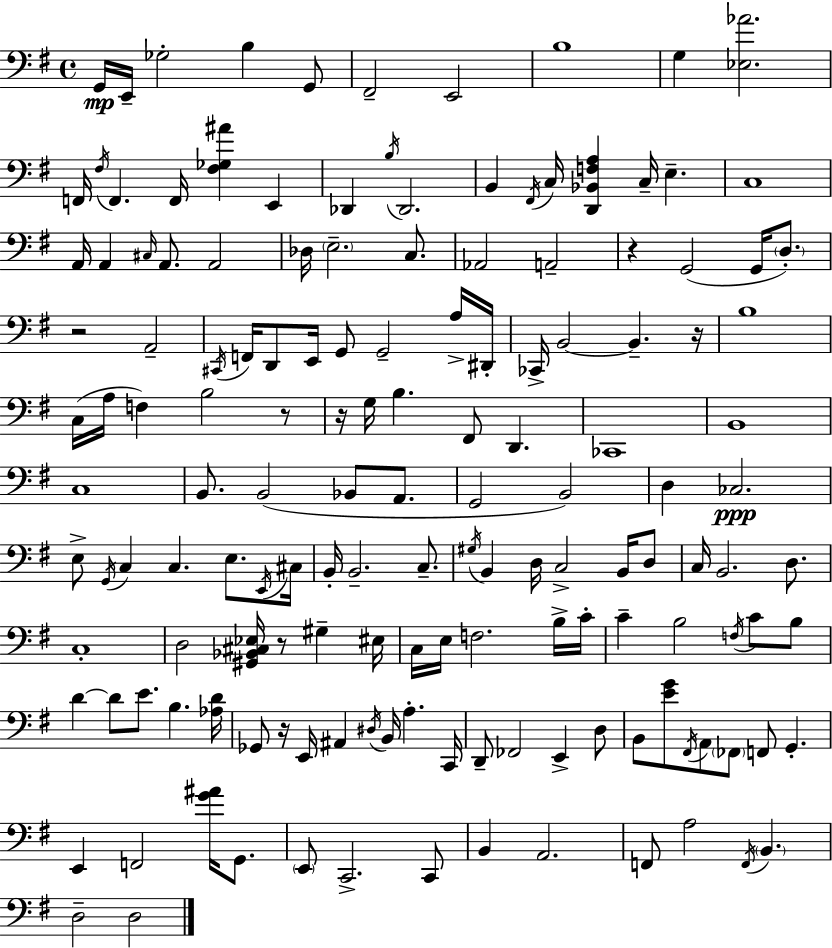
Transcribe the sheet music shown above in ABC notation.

X:1
T:
M:C
L:1/8
K:G clef=bass
!mp!G,,/2 !tenuto!E,,/2 ._G,4 B,2 =G,, | !tenuto!F,,4 E,,4 | B,8 | G,2 [_E,_A]6 |
=F,,/2 {/^F,/2} =F,,3 =F,,/2 [^F,_G,^A]2 E,,2 | _D,,2 {/B,/2} _D,,6 | B,,2 {/F,,/2} C,/2 [D,,_B,,=F,A,]2 !tenuto!C,/2 !tenuto!E,3 | C,8 |
A,,/2 A,,2 {^C,/2} A,,3/2 A,,4 | _D,/2 !tenuto!E,6 C,3/2 | _A,,4 !tenuto!=A,,4 | z2 (G,,4 G,,/2 .D,3/2) |
z4 !tenuto!A,,4 | {/^C,,/2} =F,,/2 D,, E,,/2 G,, !tenuto!G,,4 !accent!A,/2 .^D,,/2 | !accent!_C,,/2 B,,4- !tenuto!B,,3 z/2 | B,8 |
(C,/2 A,/2 =F,2) B,4 z | z/2 G,/2 B,3 F,, D,,3 | _C,,8 | B,,8 |
C,8 | B,,3/2 (B,,4 _B,, A,,3/2 | G,,4 B,,4) | D,2 !ppp!_C,6 |
!accent!E, {/G,,/2} C,2 C,3 E,3/2 {/E,,/2} ^C,/2 | .B,,/2 !tenuto!B,,6 !tenuto!C,3/2 | {/^G,/2} B,,2 D,/2 !accent!C,4 B,,/2 D, | C,/2 B,,6 D,3/2 |
.C,8 | D,4 [^G,,_B,,^C,_E,]/2 z !tenuto!^G,2 ^E,/2 | C,/2 E,/2 =F,6 !accent!B,/2 .C/2 | !tenuto!C2 B,4 {/=F,/2} C B, |
D2- D E3/2 B,3 [_A,D]/2 | _G,, z/2 E,,/2 ^A,,2 {/^D,/2} B,,/2 .=A,3 C,,/2 | !tenuto!D,, _F,,4 !accent!E,,2 D, | B,, [EG] {/F,,/2} A,, _F,, =F,, .G,,3 |
E,,2 =F,,4 [G^A]/2 G,,3/2 | E,, !accent!C,,6 C,, | B,,2 A,,6 | =F,, A,4 {/=F,,/2} B,,3 |
!tenuto!D,4 D,4 |]